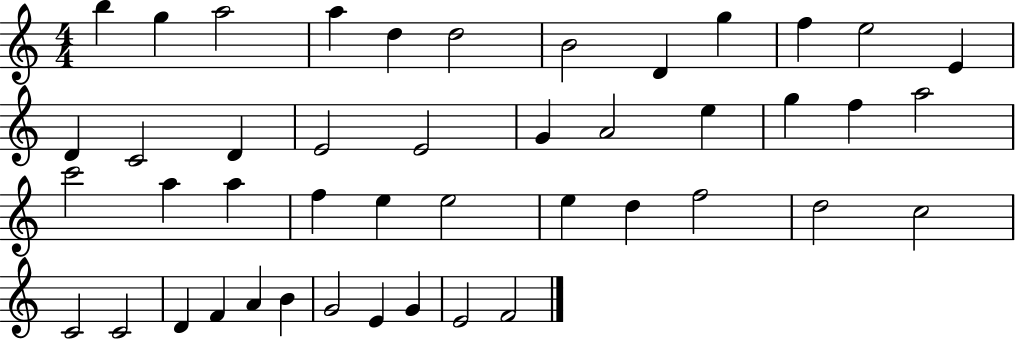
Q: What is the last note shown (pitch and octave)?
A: F4